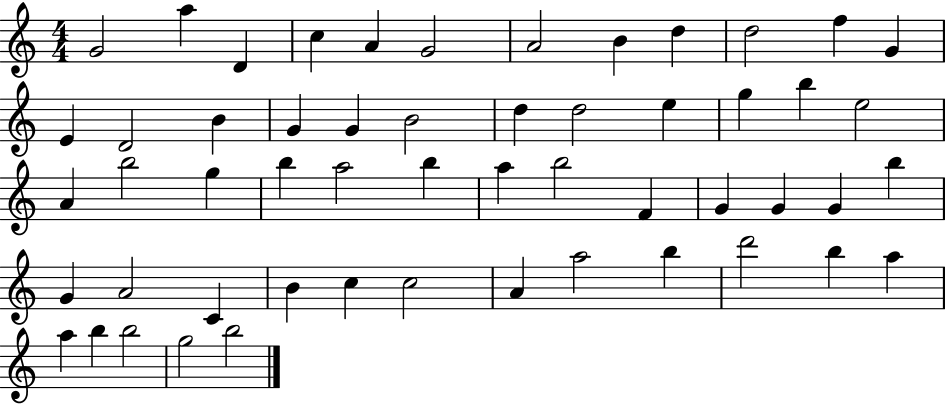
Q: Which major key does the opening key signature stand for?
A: C major